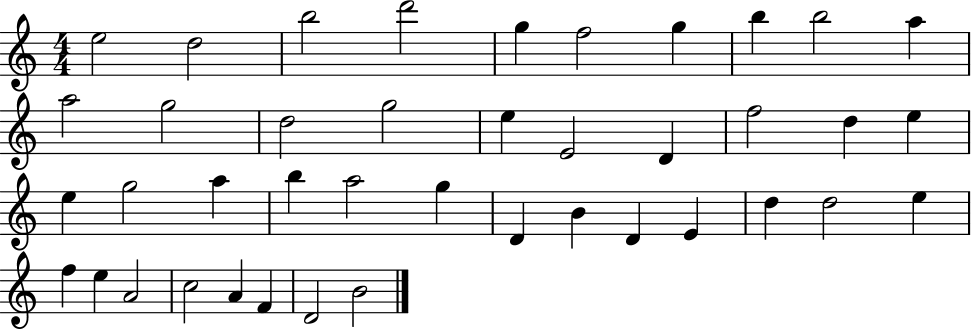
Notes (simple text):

E5/h D5/h B5/h D6/h G5/q F5/h G5/q B5/q B5/h A5/q A5/h G5/h D5/h G5/h E5/q E4/h D4/q F5/h D5/q E5/q E5/q G5/h A5/q B5/q A5/h G5/q D4/q B4/q D4/q E4/q D5/q D5/h E5/q F5/q E5/q A4/h C5/h A4/q F4/q D4/h B4/h